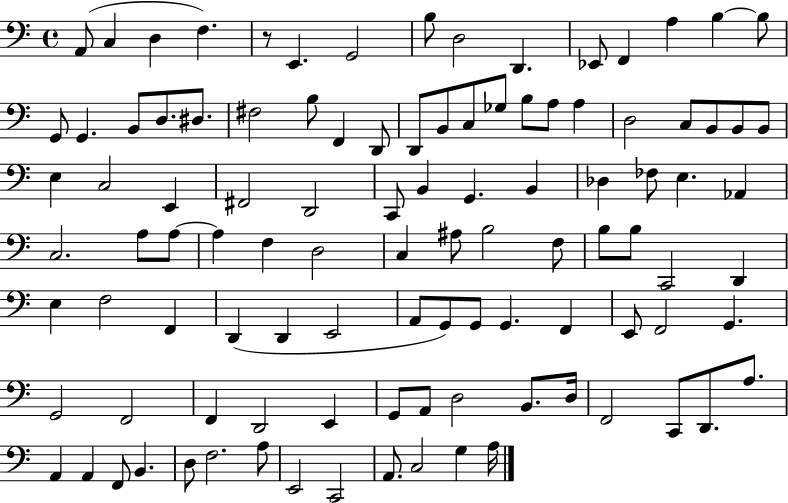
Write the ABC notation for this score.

X:1
T:
M:C
L:1/8
K:C clef=bass
(A,, C,2 D,2 F,3) | z E,,3 G,,4 | B, D,4 D,,3 | _E,, F,,2 A,2 B,2- B, |
G,, G,,3 B,, D,3/2 ^D,3/2 | ^F,4 B, =F,,2 D,, | D,, B,, C, _G, B, A, A,2 | D,4 C, B,, B,, B,, |
E,2 C,4 E,,2 | ^F,,4 D,,4 | C,, B,,2 G,,3 B,,2 | _D,2 _F, E,3 _A,,2 |
C,6 A, A,- | A,2 F,2 D,4 | C,2 ^A, B,4 F, | B, B, C,,4 D,,2 |
E,2 F,4 F,,2 | (D,,2 D,,2 E,,4 | A,, G,,) G,, G,,3 F,,2 | E,, F,,4 G,,3 |
G,,4 F,,4 | F,,2 D,,4 E,,2 | G,, A,, D,4 B,,3/2 D,/2 | F,,4 C,, D,,3/2 A,3/2 |
A,,2 A,,2 F,, B,,3 | D, F,6 A, | E,,4 C,,4 | A,,3/2 C,4 G,2 A,/2 |]